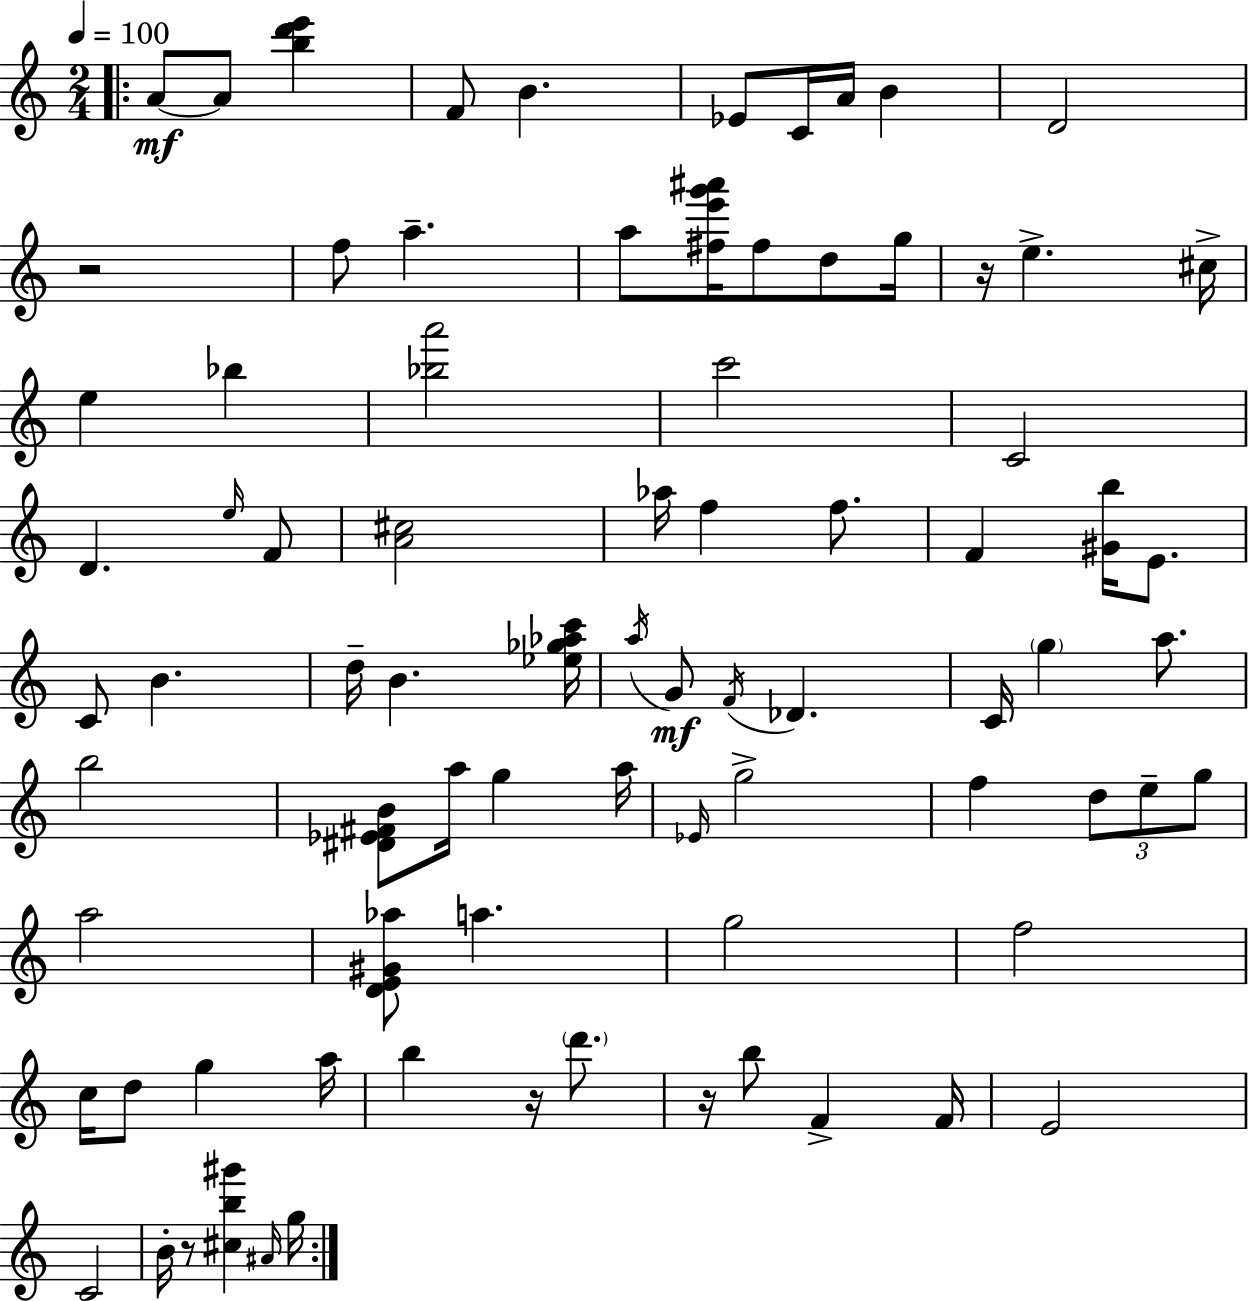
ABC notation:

X:1
T:
M:2/4
L:1/8
Q:1/4=100
K:Am
|: !mf!A- A [bd'e']2 | F B3 | _E C/2 A/2 B2 | D4 |
z4 | f !tenuto!a3 | a [^fe'g'^a']/2 ^f d g/2 | z/2 !accent!e3 !accent!^c/2 |
e2 _b2 | [_ba']4 | c'4 | C4 |
D3 {e/2} F | [A^c]4 | _a/2 f2 f3/2 | F2 [^Gb]/2 E3/2 |
C B3 | !tenuto!d/2 B3 [_e_g_ac']/2 | {/a/2} !mf!G {/F/2} _D3 | C/2 g2 a3/2 |
b4 | [^D_E^FB] a/2 g2 a/2 | {_E/2} !accent!g4 | f2 (3d !tenuto!e g |
a4 | [DE^G_a] =a3 | g4 | f4 |
c/2 d g2 a/2 | b2 z/2 d'3/2 | z/2 b !accent!F2 F/2 | E4 |
C4 | .B/2 z [^cb^g']2 {^A/2} =g/2 :|